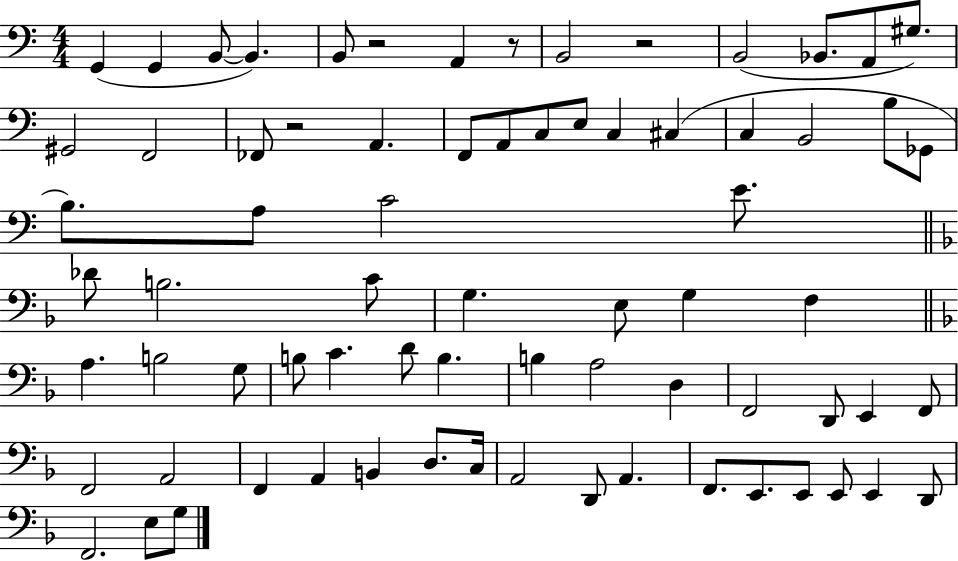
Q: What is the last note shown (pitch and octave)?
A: G3